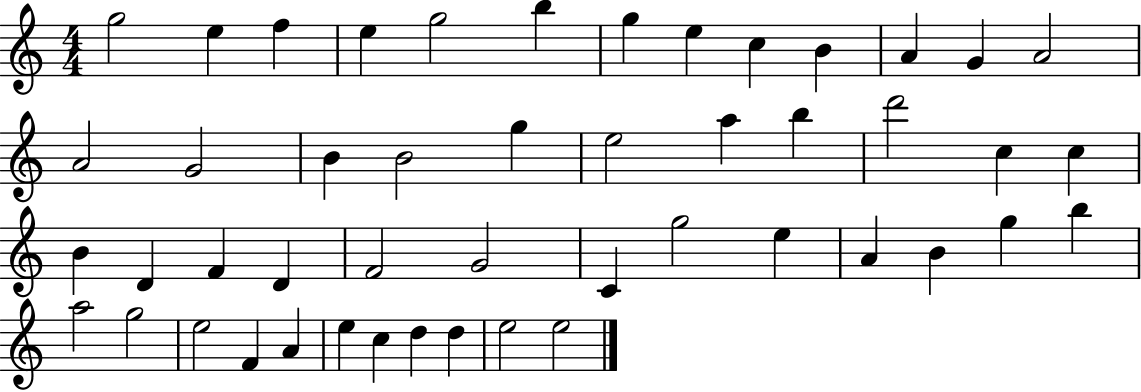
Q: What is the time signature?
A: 4/4